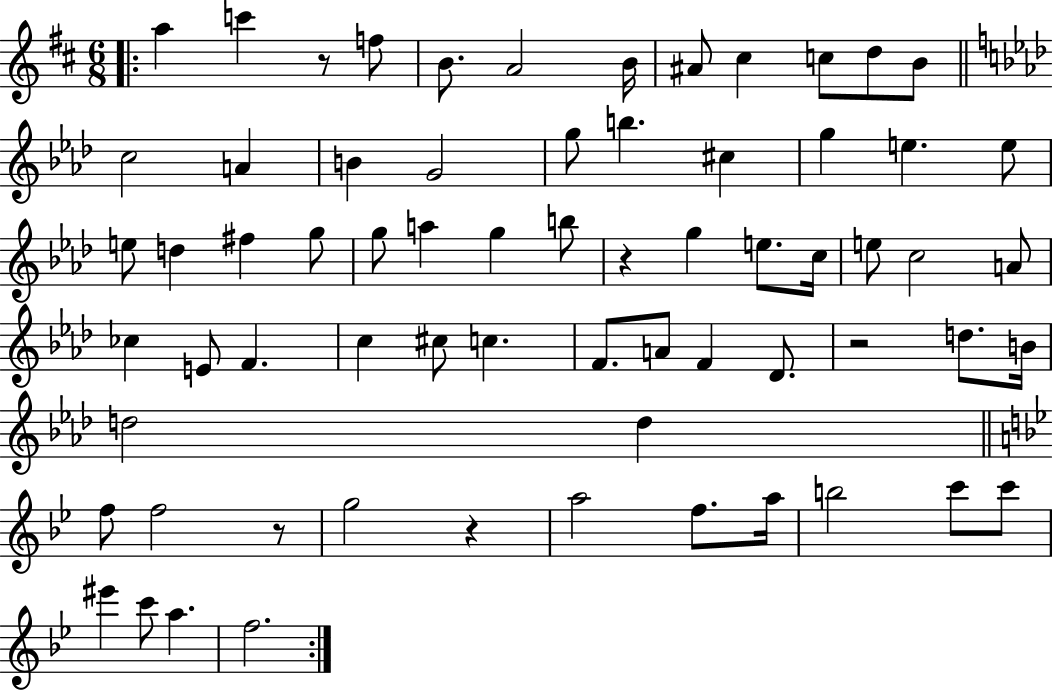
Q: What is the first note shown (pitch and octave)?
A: A5